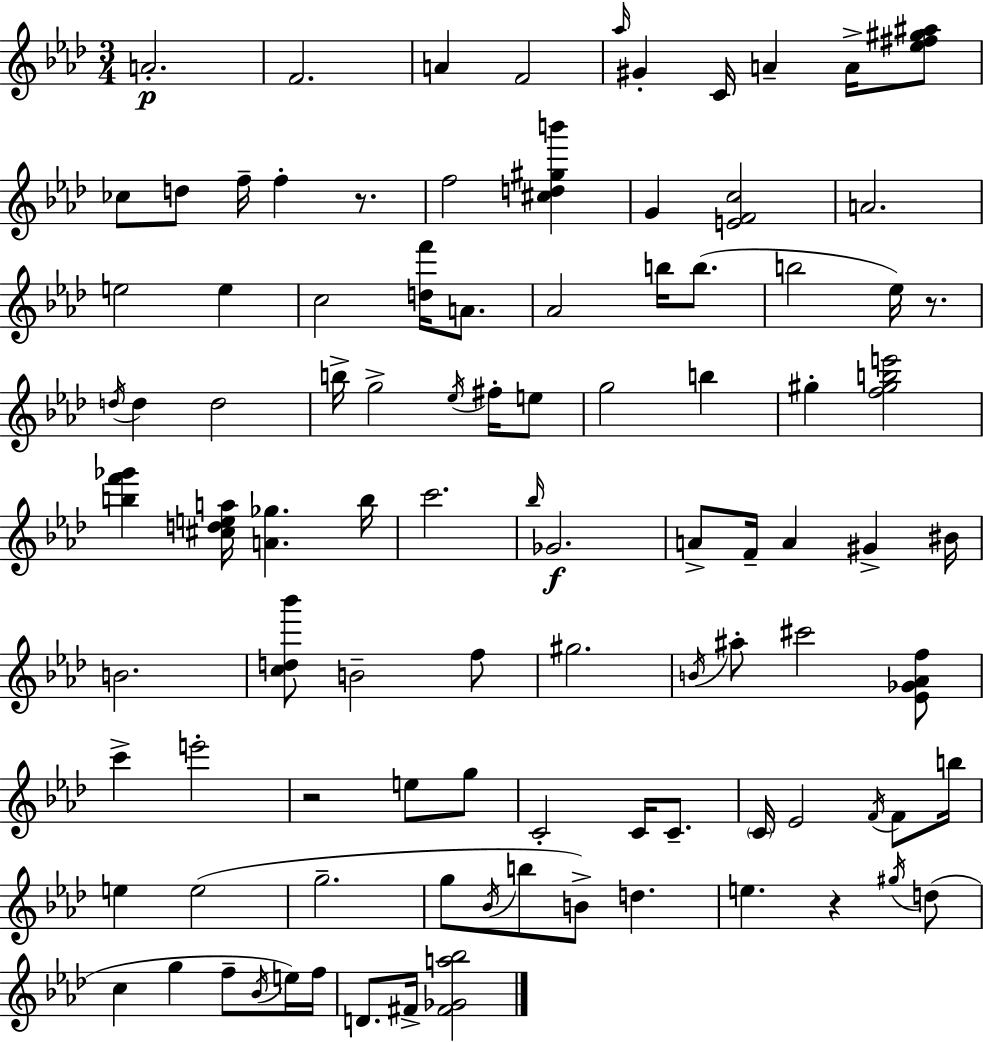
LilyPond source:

{
  \clef treble
  \numericTimeSignature
  \time 3/4
  \key f \minor
  a'2.-.\p | f'2. | a'4 f'2 | \grace { aes''16 } gis'4-. c'16 a'4-- a'16-> <ees'' fis'' gis'' ais''>8 | \break ces''8 d''8 f''16-- f''4-. r8. | f''2 <cis'' d'' gis'' b'''>4 | g'4 <e' f' c''>2 | a'2. | \break e''2 e''4 | c''2 <d'' f'''>16 a'8. | aes'2 b''16 b''8.( | b''2 ees''16) r8. | \break \acciaccatura { d''16 } d''4 d''2 | b''16-> g''2-> \acciaccatura { ees''16 } fis''16-. e''8 | g''2 b''4 | gis''4-. <f'' gis'' b'' e'''>2 | \break <b'' f''' ges'''>4 <cis'' d'' e'' a''>16 <a' ges''>4. b''16 | c'''2. | \grace { bes''16 } ges'2.\f | a'8-> f'16-- a'4 gis'4-> bis'16 | \break b'2. | <c'' d'' bes'''>8 b'2-- f''8 | gis''2. | \acciaccatura { b'16 } ais''8-. cis'''2 <ees' ges' aes' f''>8 | \break c'''4-> e'''2-. | r2 e''8 g''8 | c'2-. c'16 c'8.-- | \parenthesize c'16 ees'2 \acciaccatura { f'16 } f'8 b''16 | \break e''4 e''2( | g''2.-- | g''8 \acciaccatura { bes'16 } b''8 b'8->) d''4. | e''4. r4 \acciaccatura { gis''16 }( d''8 | \break c''4 g''4 f''8-- \acciaccatura { bes'16 }) e''16 f''16 | d'8. fis'16-> <fis' ges' a'' bes''>2 | \bar "|."
}